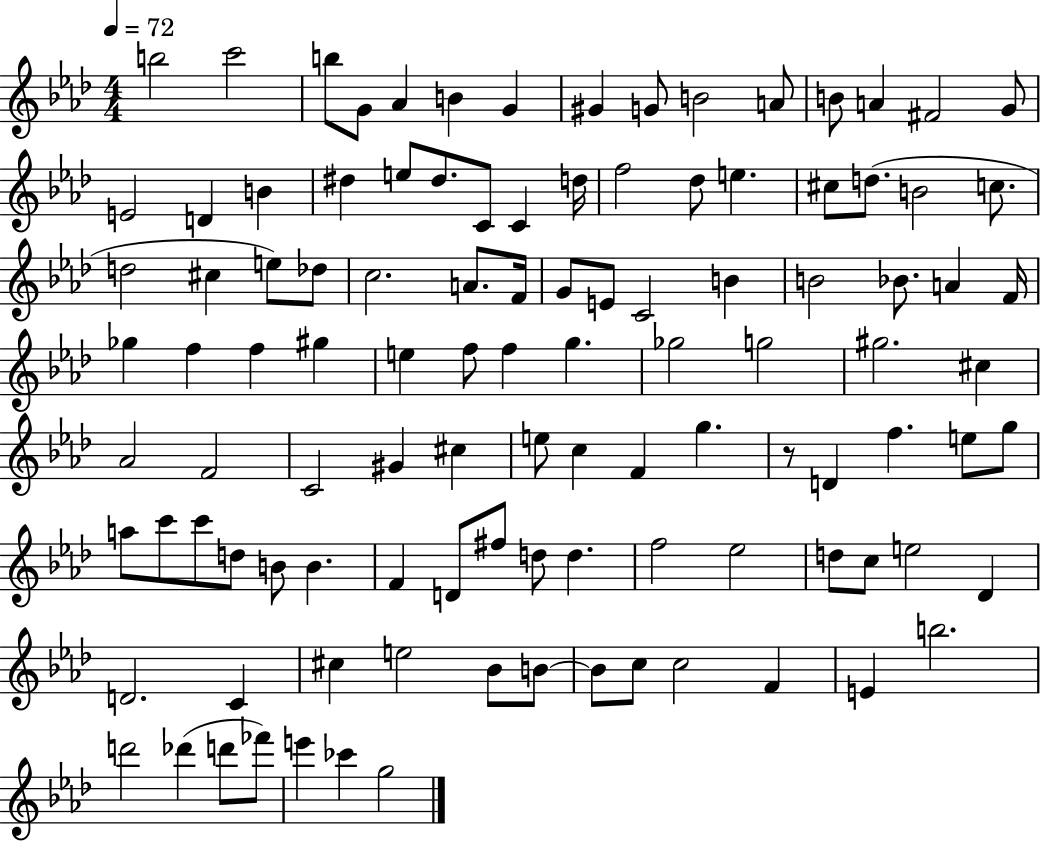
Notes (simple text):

B5/h C6/h B5/e G4/e Ab4/q B4/q G4/q G#4/q G4/e B4/h A4/e B4/e A4/q F#4/h G4/e E4/h D4/q B4/q D#5/q E5/e D#5/e. C4/e C4/q D5/s F5/h Db5/e E5/q. C#5/e D5/e. B4/h C5/e. D5/h C#5/q E5/e Db5/e C5/h. A4/e. F4/s G4/e E4/e C4/h B4/q B4/h Bb4/e. A4/q F4/s Gb5/q F5/q F5/q G#5/q E5/q F5/e F5/q G5/q. Gb5/h G5/h G#5/h. C#5/q Ab4/h F4/h C4/h G#4/q C#5/q E5/e C5/q F4/q G5/q. R/e D4/q F5/q. E5/e G5/e A5/e C6/e C6/e D5/e B4/e B4/q. F4/q D4/e F#5/e D5/e D5/q. F5/h Eb5/h D5/e C5/e E5/h Db4/q D4/h. C4/q C#5/q E5/h Bb4/e B4/e B4/e C5/e C5/h F4/q E4/q B5/h. D6/h Db6/q D6/e Fb6/e E6/q Cb6/q G5/h